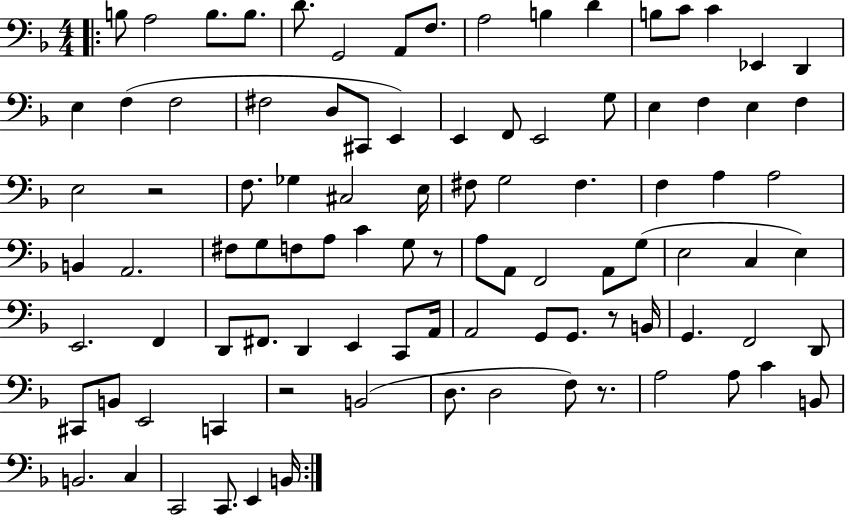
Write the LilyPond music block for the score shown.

{
  \clef bass
  \numericTimeSignature
  \time 4/4
  \key f \major
  \repeat volta 2 { \bar ".|:" b8 a2 b8. b8. | d'8. g,2 a,8 f8. | a2 b4 d'4 | b8 c'8 c'4 ees,4 d,4 | \break e4 f4( f2 | fis2 d8 cis,8 e,4) | e,4 f,8 e,2 g8 | e4 f4 e4 f4 | \break e2 r2 | f8. ges4 cis2 e16 | fis8 g2 fis4. | f4 a4 a2 | \break b,4 a,2. | fis8 g8 f8 a8 c'4 g8 r8 | a8 a,8 f,2 a,8 g8( | e2 c4 e4) | \break e,2. f,4 | d,8 fis,8. d,4 e,4 c,8 a,16 | a,2 g,8 g,8. r8 b,16 | g,4. f,2 d,8 | \break cis,8 b,8 e,2 c,4 | r2 b,2( | d8. d2 f8) r8. | a2 a8 c'4 b,8 | \break b,2. c4 | c,2 c,8. e,4 b,16 | }
}